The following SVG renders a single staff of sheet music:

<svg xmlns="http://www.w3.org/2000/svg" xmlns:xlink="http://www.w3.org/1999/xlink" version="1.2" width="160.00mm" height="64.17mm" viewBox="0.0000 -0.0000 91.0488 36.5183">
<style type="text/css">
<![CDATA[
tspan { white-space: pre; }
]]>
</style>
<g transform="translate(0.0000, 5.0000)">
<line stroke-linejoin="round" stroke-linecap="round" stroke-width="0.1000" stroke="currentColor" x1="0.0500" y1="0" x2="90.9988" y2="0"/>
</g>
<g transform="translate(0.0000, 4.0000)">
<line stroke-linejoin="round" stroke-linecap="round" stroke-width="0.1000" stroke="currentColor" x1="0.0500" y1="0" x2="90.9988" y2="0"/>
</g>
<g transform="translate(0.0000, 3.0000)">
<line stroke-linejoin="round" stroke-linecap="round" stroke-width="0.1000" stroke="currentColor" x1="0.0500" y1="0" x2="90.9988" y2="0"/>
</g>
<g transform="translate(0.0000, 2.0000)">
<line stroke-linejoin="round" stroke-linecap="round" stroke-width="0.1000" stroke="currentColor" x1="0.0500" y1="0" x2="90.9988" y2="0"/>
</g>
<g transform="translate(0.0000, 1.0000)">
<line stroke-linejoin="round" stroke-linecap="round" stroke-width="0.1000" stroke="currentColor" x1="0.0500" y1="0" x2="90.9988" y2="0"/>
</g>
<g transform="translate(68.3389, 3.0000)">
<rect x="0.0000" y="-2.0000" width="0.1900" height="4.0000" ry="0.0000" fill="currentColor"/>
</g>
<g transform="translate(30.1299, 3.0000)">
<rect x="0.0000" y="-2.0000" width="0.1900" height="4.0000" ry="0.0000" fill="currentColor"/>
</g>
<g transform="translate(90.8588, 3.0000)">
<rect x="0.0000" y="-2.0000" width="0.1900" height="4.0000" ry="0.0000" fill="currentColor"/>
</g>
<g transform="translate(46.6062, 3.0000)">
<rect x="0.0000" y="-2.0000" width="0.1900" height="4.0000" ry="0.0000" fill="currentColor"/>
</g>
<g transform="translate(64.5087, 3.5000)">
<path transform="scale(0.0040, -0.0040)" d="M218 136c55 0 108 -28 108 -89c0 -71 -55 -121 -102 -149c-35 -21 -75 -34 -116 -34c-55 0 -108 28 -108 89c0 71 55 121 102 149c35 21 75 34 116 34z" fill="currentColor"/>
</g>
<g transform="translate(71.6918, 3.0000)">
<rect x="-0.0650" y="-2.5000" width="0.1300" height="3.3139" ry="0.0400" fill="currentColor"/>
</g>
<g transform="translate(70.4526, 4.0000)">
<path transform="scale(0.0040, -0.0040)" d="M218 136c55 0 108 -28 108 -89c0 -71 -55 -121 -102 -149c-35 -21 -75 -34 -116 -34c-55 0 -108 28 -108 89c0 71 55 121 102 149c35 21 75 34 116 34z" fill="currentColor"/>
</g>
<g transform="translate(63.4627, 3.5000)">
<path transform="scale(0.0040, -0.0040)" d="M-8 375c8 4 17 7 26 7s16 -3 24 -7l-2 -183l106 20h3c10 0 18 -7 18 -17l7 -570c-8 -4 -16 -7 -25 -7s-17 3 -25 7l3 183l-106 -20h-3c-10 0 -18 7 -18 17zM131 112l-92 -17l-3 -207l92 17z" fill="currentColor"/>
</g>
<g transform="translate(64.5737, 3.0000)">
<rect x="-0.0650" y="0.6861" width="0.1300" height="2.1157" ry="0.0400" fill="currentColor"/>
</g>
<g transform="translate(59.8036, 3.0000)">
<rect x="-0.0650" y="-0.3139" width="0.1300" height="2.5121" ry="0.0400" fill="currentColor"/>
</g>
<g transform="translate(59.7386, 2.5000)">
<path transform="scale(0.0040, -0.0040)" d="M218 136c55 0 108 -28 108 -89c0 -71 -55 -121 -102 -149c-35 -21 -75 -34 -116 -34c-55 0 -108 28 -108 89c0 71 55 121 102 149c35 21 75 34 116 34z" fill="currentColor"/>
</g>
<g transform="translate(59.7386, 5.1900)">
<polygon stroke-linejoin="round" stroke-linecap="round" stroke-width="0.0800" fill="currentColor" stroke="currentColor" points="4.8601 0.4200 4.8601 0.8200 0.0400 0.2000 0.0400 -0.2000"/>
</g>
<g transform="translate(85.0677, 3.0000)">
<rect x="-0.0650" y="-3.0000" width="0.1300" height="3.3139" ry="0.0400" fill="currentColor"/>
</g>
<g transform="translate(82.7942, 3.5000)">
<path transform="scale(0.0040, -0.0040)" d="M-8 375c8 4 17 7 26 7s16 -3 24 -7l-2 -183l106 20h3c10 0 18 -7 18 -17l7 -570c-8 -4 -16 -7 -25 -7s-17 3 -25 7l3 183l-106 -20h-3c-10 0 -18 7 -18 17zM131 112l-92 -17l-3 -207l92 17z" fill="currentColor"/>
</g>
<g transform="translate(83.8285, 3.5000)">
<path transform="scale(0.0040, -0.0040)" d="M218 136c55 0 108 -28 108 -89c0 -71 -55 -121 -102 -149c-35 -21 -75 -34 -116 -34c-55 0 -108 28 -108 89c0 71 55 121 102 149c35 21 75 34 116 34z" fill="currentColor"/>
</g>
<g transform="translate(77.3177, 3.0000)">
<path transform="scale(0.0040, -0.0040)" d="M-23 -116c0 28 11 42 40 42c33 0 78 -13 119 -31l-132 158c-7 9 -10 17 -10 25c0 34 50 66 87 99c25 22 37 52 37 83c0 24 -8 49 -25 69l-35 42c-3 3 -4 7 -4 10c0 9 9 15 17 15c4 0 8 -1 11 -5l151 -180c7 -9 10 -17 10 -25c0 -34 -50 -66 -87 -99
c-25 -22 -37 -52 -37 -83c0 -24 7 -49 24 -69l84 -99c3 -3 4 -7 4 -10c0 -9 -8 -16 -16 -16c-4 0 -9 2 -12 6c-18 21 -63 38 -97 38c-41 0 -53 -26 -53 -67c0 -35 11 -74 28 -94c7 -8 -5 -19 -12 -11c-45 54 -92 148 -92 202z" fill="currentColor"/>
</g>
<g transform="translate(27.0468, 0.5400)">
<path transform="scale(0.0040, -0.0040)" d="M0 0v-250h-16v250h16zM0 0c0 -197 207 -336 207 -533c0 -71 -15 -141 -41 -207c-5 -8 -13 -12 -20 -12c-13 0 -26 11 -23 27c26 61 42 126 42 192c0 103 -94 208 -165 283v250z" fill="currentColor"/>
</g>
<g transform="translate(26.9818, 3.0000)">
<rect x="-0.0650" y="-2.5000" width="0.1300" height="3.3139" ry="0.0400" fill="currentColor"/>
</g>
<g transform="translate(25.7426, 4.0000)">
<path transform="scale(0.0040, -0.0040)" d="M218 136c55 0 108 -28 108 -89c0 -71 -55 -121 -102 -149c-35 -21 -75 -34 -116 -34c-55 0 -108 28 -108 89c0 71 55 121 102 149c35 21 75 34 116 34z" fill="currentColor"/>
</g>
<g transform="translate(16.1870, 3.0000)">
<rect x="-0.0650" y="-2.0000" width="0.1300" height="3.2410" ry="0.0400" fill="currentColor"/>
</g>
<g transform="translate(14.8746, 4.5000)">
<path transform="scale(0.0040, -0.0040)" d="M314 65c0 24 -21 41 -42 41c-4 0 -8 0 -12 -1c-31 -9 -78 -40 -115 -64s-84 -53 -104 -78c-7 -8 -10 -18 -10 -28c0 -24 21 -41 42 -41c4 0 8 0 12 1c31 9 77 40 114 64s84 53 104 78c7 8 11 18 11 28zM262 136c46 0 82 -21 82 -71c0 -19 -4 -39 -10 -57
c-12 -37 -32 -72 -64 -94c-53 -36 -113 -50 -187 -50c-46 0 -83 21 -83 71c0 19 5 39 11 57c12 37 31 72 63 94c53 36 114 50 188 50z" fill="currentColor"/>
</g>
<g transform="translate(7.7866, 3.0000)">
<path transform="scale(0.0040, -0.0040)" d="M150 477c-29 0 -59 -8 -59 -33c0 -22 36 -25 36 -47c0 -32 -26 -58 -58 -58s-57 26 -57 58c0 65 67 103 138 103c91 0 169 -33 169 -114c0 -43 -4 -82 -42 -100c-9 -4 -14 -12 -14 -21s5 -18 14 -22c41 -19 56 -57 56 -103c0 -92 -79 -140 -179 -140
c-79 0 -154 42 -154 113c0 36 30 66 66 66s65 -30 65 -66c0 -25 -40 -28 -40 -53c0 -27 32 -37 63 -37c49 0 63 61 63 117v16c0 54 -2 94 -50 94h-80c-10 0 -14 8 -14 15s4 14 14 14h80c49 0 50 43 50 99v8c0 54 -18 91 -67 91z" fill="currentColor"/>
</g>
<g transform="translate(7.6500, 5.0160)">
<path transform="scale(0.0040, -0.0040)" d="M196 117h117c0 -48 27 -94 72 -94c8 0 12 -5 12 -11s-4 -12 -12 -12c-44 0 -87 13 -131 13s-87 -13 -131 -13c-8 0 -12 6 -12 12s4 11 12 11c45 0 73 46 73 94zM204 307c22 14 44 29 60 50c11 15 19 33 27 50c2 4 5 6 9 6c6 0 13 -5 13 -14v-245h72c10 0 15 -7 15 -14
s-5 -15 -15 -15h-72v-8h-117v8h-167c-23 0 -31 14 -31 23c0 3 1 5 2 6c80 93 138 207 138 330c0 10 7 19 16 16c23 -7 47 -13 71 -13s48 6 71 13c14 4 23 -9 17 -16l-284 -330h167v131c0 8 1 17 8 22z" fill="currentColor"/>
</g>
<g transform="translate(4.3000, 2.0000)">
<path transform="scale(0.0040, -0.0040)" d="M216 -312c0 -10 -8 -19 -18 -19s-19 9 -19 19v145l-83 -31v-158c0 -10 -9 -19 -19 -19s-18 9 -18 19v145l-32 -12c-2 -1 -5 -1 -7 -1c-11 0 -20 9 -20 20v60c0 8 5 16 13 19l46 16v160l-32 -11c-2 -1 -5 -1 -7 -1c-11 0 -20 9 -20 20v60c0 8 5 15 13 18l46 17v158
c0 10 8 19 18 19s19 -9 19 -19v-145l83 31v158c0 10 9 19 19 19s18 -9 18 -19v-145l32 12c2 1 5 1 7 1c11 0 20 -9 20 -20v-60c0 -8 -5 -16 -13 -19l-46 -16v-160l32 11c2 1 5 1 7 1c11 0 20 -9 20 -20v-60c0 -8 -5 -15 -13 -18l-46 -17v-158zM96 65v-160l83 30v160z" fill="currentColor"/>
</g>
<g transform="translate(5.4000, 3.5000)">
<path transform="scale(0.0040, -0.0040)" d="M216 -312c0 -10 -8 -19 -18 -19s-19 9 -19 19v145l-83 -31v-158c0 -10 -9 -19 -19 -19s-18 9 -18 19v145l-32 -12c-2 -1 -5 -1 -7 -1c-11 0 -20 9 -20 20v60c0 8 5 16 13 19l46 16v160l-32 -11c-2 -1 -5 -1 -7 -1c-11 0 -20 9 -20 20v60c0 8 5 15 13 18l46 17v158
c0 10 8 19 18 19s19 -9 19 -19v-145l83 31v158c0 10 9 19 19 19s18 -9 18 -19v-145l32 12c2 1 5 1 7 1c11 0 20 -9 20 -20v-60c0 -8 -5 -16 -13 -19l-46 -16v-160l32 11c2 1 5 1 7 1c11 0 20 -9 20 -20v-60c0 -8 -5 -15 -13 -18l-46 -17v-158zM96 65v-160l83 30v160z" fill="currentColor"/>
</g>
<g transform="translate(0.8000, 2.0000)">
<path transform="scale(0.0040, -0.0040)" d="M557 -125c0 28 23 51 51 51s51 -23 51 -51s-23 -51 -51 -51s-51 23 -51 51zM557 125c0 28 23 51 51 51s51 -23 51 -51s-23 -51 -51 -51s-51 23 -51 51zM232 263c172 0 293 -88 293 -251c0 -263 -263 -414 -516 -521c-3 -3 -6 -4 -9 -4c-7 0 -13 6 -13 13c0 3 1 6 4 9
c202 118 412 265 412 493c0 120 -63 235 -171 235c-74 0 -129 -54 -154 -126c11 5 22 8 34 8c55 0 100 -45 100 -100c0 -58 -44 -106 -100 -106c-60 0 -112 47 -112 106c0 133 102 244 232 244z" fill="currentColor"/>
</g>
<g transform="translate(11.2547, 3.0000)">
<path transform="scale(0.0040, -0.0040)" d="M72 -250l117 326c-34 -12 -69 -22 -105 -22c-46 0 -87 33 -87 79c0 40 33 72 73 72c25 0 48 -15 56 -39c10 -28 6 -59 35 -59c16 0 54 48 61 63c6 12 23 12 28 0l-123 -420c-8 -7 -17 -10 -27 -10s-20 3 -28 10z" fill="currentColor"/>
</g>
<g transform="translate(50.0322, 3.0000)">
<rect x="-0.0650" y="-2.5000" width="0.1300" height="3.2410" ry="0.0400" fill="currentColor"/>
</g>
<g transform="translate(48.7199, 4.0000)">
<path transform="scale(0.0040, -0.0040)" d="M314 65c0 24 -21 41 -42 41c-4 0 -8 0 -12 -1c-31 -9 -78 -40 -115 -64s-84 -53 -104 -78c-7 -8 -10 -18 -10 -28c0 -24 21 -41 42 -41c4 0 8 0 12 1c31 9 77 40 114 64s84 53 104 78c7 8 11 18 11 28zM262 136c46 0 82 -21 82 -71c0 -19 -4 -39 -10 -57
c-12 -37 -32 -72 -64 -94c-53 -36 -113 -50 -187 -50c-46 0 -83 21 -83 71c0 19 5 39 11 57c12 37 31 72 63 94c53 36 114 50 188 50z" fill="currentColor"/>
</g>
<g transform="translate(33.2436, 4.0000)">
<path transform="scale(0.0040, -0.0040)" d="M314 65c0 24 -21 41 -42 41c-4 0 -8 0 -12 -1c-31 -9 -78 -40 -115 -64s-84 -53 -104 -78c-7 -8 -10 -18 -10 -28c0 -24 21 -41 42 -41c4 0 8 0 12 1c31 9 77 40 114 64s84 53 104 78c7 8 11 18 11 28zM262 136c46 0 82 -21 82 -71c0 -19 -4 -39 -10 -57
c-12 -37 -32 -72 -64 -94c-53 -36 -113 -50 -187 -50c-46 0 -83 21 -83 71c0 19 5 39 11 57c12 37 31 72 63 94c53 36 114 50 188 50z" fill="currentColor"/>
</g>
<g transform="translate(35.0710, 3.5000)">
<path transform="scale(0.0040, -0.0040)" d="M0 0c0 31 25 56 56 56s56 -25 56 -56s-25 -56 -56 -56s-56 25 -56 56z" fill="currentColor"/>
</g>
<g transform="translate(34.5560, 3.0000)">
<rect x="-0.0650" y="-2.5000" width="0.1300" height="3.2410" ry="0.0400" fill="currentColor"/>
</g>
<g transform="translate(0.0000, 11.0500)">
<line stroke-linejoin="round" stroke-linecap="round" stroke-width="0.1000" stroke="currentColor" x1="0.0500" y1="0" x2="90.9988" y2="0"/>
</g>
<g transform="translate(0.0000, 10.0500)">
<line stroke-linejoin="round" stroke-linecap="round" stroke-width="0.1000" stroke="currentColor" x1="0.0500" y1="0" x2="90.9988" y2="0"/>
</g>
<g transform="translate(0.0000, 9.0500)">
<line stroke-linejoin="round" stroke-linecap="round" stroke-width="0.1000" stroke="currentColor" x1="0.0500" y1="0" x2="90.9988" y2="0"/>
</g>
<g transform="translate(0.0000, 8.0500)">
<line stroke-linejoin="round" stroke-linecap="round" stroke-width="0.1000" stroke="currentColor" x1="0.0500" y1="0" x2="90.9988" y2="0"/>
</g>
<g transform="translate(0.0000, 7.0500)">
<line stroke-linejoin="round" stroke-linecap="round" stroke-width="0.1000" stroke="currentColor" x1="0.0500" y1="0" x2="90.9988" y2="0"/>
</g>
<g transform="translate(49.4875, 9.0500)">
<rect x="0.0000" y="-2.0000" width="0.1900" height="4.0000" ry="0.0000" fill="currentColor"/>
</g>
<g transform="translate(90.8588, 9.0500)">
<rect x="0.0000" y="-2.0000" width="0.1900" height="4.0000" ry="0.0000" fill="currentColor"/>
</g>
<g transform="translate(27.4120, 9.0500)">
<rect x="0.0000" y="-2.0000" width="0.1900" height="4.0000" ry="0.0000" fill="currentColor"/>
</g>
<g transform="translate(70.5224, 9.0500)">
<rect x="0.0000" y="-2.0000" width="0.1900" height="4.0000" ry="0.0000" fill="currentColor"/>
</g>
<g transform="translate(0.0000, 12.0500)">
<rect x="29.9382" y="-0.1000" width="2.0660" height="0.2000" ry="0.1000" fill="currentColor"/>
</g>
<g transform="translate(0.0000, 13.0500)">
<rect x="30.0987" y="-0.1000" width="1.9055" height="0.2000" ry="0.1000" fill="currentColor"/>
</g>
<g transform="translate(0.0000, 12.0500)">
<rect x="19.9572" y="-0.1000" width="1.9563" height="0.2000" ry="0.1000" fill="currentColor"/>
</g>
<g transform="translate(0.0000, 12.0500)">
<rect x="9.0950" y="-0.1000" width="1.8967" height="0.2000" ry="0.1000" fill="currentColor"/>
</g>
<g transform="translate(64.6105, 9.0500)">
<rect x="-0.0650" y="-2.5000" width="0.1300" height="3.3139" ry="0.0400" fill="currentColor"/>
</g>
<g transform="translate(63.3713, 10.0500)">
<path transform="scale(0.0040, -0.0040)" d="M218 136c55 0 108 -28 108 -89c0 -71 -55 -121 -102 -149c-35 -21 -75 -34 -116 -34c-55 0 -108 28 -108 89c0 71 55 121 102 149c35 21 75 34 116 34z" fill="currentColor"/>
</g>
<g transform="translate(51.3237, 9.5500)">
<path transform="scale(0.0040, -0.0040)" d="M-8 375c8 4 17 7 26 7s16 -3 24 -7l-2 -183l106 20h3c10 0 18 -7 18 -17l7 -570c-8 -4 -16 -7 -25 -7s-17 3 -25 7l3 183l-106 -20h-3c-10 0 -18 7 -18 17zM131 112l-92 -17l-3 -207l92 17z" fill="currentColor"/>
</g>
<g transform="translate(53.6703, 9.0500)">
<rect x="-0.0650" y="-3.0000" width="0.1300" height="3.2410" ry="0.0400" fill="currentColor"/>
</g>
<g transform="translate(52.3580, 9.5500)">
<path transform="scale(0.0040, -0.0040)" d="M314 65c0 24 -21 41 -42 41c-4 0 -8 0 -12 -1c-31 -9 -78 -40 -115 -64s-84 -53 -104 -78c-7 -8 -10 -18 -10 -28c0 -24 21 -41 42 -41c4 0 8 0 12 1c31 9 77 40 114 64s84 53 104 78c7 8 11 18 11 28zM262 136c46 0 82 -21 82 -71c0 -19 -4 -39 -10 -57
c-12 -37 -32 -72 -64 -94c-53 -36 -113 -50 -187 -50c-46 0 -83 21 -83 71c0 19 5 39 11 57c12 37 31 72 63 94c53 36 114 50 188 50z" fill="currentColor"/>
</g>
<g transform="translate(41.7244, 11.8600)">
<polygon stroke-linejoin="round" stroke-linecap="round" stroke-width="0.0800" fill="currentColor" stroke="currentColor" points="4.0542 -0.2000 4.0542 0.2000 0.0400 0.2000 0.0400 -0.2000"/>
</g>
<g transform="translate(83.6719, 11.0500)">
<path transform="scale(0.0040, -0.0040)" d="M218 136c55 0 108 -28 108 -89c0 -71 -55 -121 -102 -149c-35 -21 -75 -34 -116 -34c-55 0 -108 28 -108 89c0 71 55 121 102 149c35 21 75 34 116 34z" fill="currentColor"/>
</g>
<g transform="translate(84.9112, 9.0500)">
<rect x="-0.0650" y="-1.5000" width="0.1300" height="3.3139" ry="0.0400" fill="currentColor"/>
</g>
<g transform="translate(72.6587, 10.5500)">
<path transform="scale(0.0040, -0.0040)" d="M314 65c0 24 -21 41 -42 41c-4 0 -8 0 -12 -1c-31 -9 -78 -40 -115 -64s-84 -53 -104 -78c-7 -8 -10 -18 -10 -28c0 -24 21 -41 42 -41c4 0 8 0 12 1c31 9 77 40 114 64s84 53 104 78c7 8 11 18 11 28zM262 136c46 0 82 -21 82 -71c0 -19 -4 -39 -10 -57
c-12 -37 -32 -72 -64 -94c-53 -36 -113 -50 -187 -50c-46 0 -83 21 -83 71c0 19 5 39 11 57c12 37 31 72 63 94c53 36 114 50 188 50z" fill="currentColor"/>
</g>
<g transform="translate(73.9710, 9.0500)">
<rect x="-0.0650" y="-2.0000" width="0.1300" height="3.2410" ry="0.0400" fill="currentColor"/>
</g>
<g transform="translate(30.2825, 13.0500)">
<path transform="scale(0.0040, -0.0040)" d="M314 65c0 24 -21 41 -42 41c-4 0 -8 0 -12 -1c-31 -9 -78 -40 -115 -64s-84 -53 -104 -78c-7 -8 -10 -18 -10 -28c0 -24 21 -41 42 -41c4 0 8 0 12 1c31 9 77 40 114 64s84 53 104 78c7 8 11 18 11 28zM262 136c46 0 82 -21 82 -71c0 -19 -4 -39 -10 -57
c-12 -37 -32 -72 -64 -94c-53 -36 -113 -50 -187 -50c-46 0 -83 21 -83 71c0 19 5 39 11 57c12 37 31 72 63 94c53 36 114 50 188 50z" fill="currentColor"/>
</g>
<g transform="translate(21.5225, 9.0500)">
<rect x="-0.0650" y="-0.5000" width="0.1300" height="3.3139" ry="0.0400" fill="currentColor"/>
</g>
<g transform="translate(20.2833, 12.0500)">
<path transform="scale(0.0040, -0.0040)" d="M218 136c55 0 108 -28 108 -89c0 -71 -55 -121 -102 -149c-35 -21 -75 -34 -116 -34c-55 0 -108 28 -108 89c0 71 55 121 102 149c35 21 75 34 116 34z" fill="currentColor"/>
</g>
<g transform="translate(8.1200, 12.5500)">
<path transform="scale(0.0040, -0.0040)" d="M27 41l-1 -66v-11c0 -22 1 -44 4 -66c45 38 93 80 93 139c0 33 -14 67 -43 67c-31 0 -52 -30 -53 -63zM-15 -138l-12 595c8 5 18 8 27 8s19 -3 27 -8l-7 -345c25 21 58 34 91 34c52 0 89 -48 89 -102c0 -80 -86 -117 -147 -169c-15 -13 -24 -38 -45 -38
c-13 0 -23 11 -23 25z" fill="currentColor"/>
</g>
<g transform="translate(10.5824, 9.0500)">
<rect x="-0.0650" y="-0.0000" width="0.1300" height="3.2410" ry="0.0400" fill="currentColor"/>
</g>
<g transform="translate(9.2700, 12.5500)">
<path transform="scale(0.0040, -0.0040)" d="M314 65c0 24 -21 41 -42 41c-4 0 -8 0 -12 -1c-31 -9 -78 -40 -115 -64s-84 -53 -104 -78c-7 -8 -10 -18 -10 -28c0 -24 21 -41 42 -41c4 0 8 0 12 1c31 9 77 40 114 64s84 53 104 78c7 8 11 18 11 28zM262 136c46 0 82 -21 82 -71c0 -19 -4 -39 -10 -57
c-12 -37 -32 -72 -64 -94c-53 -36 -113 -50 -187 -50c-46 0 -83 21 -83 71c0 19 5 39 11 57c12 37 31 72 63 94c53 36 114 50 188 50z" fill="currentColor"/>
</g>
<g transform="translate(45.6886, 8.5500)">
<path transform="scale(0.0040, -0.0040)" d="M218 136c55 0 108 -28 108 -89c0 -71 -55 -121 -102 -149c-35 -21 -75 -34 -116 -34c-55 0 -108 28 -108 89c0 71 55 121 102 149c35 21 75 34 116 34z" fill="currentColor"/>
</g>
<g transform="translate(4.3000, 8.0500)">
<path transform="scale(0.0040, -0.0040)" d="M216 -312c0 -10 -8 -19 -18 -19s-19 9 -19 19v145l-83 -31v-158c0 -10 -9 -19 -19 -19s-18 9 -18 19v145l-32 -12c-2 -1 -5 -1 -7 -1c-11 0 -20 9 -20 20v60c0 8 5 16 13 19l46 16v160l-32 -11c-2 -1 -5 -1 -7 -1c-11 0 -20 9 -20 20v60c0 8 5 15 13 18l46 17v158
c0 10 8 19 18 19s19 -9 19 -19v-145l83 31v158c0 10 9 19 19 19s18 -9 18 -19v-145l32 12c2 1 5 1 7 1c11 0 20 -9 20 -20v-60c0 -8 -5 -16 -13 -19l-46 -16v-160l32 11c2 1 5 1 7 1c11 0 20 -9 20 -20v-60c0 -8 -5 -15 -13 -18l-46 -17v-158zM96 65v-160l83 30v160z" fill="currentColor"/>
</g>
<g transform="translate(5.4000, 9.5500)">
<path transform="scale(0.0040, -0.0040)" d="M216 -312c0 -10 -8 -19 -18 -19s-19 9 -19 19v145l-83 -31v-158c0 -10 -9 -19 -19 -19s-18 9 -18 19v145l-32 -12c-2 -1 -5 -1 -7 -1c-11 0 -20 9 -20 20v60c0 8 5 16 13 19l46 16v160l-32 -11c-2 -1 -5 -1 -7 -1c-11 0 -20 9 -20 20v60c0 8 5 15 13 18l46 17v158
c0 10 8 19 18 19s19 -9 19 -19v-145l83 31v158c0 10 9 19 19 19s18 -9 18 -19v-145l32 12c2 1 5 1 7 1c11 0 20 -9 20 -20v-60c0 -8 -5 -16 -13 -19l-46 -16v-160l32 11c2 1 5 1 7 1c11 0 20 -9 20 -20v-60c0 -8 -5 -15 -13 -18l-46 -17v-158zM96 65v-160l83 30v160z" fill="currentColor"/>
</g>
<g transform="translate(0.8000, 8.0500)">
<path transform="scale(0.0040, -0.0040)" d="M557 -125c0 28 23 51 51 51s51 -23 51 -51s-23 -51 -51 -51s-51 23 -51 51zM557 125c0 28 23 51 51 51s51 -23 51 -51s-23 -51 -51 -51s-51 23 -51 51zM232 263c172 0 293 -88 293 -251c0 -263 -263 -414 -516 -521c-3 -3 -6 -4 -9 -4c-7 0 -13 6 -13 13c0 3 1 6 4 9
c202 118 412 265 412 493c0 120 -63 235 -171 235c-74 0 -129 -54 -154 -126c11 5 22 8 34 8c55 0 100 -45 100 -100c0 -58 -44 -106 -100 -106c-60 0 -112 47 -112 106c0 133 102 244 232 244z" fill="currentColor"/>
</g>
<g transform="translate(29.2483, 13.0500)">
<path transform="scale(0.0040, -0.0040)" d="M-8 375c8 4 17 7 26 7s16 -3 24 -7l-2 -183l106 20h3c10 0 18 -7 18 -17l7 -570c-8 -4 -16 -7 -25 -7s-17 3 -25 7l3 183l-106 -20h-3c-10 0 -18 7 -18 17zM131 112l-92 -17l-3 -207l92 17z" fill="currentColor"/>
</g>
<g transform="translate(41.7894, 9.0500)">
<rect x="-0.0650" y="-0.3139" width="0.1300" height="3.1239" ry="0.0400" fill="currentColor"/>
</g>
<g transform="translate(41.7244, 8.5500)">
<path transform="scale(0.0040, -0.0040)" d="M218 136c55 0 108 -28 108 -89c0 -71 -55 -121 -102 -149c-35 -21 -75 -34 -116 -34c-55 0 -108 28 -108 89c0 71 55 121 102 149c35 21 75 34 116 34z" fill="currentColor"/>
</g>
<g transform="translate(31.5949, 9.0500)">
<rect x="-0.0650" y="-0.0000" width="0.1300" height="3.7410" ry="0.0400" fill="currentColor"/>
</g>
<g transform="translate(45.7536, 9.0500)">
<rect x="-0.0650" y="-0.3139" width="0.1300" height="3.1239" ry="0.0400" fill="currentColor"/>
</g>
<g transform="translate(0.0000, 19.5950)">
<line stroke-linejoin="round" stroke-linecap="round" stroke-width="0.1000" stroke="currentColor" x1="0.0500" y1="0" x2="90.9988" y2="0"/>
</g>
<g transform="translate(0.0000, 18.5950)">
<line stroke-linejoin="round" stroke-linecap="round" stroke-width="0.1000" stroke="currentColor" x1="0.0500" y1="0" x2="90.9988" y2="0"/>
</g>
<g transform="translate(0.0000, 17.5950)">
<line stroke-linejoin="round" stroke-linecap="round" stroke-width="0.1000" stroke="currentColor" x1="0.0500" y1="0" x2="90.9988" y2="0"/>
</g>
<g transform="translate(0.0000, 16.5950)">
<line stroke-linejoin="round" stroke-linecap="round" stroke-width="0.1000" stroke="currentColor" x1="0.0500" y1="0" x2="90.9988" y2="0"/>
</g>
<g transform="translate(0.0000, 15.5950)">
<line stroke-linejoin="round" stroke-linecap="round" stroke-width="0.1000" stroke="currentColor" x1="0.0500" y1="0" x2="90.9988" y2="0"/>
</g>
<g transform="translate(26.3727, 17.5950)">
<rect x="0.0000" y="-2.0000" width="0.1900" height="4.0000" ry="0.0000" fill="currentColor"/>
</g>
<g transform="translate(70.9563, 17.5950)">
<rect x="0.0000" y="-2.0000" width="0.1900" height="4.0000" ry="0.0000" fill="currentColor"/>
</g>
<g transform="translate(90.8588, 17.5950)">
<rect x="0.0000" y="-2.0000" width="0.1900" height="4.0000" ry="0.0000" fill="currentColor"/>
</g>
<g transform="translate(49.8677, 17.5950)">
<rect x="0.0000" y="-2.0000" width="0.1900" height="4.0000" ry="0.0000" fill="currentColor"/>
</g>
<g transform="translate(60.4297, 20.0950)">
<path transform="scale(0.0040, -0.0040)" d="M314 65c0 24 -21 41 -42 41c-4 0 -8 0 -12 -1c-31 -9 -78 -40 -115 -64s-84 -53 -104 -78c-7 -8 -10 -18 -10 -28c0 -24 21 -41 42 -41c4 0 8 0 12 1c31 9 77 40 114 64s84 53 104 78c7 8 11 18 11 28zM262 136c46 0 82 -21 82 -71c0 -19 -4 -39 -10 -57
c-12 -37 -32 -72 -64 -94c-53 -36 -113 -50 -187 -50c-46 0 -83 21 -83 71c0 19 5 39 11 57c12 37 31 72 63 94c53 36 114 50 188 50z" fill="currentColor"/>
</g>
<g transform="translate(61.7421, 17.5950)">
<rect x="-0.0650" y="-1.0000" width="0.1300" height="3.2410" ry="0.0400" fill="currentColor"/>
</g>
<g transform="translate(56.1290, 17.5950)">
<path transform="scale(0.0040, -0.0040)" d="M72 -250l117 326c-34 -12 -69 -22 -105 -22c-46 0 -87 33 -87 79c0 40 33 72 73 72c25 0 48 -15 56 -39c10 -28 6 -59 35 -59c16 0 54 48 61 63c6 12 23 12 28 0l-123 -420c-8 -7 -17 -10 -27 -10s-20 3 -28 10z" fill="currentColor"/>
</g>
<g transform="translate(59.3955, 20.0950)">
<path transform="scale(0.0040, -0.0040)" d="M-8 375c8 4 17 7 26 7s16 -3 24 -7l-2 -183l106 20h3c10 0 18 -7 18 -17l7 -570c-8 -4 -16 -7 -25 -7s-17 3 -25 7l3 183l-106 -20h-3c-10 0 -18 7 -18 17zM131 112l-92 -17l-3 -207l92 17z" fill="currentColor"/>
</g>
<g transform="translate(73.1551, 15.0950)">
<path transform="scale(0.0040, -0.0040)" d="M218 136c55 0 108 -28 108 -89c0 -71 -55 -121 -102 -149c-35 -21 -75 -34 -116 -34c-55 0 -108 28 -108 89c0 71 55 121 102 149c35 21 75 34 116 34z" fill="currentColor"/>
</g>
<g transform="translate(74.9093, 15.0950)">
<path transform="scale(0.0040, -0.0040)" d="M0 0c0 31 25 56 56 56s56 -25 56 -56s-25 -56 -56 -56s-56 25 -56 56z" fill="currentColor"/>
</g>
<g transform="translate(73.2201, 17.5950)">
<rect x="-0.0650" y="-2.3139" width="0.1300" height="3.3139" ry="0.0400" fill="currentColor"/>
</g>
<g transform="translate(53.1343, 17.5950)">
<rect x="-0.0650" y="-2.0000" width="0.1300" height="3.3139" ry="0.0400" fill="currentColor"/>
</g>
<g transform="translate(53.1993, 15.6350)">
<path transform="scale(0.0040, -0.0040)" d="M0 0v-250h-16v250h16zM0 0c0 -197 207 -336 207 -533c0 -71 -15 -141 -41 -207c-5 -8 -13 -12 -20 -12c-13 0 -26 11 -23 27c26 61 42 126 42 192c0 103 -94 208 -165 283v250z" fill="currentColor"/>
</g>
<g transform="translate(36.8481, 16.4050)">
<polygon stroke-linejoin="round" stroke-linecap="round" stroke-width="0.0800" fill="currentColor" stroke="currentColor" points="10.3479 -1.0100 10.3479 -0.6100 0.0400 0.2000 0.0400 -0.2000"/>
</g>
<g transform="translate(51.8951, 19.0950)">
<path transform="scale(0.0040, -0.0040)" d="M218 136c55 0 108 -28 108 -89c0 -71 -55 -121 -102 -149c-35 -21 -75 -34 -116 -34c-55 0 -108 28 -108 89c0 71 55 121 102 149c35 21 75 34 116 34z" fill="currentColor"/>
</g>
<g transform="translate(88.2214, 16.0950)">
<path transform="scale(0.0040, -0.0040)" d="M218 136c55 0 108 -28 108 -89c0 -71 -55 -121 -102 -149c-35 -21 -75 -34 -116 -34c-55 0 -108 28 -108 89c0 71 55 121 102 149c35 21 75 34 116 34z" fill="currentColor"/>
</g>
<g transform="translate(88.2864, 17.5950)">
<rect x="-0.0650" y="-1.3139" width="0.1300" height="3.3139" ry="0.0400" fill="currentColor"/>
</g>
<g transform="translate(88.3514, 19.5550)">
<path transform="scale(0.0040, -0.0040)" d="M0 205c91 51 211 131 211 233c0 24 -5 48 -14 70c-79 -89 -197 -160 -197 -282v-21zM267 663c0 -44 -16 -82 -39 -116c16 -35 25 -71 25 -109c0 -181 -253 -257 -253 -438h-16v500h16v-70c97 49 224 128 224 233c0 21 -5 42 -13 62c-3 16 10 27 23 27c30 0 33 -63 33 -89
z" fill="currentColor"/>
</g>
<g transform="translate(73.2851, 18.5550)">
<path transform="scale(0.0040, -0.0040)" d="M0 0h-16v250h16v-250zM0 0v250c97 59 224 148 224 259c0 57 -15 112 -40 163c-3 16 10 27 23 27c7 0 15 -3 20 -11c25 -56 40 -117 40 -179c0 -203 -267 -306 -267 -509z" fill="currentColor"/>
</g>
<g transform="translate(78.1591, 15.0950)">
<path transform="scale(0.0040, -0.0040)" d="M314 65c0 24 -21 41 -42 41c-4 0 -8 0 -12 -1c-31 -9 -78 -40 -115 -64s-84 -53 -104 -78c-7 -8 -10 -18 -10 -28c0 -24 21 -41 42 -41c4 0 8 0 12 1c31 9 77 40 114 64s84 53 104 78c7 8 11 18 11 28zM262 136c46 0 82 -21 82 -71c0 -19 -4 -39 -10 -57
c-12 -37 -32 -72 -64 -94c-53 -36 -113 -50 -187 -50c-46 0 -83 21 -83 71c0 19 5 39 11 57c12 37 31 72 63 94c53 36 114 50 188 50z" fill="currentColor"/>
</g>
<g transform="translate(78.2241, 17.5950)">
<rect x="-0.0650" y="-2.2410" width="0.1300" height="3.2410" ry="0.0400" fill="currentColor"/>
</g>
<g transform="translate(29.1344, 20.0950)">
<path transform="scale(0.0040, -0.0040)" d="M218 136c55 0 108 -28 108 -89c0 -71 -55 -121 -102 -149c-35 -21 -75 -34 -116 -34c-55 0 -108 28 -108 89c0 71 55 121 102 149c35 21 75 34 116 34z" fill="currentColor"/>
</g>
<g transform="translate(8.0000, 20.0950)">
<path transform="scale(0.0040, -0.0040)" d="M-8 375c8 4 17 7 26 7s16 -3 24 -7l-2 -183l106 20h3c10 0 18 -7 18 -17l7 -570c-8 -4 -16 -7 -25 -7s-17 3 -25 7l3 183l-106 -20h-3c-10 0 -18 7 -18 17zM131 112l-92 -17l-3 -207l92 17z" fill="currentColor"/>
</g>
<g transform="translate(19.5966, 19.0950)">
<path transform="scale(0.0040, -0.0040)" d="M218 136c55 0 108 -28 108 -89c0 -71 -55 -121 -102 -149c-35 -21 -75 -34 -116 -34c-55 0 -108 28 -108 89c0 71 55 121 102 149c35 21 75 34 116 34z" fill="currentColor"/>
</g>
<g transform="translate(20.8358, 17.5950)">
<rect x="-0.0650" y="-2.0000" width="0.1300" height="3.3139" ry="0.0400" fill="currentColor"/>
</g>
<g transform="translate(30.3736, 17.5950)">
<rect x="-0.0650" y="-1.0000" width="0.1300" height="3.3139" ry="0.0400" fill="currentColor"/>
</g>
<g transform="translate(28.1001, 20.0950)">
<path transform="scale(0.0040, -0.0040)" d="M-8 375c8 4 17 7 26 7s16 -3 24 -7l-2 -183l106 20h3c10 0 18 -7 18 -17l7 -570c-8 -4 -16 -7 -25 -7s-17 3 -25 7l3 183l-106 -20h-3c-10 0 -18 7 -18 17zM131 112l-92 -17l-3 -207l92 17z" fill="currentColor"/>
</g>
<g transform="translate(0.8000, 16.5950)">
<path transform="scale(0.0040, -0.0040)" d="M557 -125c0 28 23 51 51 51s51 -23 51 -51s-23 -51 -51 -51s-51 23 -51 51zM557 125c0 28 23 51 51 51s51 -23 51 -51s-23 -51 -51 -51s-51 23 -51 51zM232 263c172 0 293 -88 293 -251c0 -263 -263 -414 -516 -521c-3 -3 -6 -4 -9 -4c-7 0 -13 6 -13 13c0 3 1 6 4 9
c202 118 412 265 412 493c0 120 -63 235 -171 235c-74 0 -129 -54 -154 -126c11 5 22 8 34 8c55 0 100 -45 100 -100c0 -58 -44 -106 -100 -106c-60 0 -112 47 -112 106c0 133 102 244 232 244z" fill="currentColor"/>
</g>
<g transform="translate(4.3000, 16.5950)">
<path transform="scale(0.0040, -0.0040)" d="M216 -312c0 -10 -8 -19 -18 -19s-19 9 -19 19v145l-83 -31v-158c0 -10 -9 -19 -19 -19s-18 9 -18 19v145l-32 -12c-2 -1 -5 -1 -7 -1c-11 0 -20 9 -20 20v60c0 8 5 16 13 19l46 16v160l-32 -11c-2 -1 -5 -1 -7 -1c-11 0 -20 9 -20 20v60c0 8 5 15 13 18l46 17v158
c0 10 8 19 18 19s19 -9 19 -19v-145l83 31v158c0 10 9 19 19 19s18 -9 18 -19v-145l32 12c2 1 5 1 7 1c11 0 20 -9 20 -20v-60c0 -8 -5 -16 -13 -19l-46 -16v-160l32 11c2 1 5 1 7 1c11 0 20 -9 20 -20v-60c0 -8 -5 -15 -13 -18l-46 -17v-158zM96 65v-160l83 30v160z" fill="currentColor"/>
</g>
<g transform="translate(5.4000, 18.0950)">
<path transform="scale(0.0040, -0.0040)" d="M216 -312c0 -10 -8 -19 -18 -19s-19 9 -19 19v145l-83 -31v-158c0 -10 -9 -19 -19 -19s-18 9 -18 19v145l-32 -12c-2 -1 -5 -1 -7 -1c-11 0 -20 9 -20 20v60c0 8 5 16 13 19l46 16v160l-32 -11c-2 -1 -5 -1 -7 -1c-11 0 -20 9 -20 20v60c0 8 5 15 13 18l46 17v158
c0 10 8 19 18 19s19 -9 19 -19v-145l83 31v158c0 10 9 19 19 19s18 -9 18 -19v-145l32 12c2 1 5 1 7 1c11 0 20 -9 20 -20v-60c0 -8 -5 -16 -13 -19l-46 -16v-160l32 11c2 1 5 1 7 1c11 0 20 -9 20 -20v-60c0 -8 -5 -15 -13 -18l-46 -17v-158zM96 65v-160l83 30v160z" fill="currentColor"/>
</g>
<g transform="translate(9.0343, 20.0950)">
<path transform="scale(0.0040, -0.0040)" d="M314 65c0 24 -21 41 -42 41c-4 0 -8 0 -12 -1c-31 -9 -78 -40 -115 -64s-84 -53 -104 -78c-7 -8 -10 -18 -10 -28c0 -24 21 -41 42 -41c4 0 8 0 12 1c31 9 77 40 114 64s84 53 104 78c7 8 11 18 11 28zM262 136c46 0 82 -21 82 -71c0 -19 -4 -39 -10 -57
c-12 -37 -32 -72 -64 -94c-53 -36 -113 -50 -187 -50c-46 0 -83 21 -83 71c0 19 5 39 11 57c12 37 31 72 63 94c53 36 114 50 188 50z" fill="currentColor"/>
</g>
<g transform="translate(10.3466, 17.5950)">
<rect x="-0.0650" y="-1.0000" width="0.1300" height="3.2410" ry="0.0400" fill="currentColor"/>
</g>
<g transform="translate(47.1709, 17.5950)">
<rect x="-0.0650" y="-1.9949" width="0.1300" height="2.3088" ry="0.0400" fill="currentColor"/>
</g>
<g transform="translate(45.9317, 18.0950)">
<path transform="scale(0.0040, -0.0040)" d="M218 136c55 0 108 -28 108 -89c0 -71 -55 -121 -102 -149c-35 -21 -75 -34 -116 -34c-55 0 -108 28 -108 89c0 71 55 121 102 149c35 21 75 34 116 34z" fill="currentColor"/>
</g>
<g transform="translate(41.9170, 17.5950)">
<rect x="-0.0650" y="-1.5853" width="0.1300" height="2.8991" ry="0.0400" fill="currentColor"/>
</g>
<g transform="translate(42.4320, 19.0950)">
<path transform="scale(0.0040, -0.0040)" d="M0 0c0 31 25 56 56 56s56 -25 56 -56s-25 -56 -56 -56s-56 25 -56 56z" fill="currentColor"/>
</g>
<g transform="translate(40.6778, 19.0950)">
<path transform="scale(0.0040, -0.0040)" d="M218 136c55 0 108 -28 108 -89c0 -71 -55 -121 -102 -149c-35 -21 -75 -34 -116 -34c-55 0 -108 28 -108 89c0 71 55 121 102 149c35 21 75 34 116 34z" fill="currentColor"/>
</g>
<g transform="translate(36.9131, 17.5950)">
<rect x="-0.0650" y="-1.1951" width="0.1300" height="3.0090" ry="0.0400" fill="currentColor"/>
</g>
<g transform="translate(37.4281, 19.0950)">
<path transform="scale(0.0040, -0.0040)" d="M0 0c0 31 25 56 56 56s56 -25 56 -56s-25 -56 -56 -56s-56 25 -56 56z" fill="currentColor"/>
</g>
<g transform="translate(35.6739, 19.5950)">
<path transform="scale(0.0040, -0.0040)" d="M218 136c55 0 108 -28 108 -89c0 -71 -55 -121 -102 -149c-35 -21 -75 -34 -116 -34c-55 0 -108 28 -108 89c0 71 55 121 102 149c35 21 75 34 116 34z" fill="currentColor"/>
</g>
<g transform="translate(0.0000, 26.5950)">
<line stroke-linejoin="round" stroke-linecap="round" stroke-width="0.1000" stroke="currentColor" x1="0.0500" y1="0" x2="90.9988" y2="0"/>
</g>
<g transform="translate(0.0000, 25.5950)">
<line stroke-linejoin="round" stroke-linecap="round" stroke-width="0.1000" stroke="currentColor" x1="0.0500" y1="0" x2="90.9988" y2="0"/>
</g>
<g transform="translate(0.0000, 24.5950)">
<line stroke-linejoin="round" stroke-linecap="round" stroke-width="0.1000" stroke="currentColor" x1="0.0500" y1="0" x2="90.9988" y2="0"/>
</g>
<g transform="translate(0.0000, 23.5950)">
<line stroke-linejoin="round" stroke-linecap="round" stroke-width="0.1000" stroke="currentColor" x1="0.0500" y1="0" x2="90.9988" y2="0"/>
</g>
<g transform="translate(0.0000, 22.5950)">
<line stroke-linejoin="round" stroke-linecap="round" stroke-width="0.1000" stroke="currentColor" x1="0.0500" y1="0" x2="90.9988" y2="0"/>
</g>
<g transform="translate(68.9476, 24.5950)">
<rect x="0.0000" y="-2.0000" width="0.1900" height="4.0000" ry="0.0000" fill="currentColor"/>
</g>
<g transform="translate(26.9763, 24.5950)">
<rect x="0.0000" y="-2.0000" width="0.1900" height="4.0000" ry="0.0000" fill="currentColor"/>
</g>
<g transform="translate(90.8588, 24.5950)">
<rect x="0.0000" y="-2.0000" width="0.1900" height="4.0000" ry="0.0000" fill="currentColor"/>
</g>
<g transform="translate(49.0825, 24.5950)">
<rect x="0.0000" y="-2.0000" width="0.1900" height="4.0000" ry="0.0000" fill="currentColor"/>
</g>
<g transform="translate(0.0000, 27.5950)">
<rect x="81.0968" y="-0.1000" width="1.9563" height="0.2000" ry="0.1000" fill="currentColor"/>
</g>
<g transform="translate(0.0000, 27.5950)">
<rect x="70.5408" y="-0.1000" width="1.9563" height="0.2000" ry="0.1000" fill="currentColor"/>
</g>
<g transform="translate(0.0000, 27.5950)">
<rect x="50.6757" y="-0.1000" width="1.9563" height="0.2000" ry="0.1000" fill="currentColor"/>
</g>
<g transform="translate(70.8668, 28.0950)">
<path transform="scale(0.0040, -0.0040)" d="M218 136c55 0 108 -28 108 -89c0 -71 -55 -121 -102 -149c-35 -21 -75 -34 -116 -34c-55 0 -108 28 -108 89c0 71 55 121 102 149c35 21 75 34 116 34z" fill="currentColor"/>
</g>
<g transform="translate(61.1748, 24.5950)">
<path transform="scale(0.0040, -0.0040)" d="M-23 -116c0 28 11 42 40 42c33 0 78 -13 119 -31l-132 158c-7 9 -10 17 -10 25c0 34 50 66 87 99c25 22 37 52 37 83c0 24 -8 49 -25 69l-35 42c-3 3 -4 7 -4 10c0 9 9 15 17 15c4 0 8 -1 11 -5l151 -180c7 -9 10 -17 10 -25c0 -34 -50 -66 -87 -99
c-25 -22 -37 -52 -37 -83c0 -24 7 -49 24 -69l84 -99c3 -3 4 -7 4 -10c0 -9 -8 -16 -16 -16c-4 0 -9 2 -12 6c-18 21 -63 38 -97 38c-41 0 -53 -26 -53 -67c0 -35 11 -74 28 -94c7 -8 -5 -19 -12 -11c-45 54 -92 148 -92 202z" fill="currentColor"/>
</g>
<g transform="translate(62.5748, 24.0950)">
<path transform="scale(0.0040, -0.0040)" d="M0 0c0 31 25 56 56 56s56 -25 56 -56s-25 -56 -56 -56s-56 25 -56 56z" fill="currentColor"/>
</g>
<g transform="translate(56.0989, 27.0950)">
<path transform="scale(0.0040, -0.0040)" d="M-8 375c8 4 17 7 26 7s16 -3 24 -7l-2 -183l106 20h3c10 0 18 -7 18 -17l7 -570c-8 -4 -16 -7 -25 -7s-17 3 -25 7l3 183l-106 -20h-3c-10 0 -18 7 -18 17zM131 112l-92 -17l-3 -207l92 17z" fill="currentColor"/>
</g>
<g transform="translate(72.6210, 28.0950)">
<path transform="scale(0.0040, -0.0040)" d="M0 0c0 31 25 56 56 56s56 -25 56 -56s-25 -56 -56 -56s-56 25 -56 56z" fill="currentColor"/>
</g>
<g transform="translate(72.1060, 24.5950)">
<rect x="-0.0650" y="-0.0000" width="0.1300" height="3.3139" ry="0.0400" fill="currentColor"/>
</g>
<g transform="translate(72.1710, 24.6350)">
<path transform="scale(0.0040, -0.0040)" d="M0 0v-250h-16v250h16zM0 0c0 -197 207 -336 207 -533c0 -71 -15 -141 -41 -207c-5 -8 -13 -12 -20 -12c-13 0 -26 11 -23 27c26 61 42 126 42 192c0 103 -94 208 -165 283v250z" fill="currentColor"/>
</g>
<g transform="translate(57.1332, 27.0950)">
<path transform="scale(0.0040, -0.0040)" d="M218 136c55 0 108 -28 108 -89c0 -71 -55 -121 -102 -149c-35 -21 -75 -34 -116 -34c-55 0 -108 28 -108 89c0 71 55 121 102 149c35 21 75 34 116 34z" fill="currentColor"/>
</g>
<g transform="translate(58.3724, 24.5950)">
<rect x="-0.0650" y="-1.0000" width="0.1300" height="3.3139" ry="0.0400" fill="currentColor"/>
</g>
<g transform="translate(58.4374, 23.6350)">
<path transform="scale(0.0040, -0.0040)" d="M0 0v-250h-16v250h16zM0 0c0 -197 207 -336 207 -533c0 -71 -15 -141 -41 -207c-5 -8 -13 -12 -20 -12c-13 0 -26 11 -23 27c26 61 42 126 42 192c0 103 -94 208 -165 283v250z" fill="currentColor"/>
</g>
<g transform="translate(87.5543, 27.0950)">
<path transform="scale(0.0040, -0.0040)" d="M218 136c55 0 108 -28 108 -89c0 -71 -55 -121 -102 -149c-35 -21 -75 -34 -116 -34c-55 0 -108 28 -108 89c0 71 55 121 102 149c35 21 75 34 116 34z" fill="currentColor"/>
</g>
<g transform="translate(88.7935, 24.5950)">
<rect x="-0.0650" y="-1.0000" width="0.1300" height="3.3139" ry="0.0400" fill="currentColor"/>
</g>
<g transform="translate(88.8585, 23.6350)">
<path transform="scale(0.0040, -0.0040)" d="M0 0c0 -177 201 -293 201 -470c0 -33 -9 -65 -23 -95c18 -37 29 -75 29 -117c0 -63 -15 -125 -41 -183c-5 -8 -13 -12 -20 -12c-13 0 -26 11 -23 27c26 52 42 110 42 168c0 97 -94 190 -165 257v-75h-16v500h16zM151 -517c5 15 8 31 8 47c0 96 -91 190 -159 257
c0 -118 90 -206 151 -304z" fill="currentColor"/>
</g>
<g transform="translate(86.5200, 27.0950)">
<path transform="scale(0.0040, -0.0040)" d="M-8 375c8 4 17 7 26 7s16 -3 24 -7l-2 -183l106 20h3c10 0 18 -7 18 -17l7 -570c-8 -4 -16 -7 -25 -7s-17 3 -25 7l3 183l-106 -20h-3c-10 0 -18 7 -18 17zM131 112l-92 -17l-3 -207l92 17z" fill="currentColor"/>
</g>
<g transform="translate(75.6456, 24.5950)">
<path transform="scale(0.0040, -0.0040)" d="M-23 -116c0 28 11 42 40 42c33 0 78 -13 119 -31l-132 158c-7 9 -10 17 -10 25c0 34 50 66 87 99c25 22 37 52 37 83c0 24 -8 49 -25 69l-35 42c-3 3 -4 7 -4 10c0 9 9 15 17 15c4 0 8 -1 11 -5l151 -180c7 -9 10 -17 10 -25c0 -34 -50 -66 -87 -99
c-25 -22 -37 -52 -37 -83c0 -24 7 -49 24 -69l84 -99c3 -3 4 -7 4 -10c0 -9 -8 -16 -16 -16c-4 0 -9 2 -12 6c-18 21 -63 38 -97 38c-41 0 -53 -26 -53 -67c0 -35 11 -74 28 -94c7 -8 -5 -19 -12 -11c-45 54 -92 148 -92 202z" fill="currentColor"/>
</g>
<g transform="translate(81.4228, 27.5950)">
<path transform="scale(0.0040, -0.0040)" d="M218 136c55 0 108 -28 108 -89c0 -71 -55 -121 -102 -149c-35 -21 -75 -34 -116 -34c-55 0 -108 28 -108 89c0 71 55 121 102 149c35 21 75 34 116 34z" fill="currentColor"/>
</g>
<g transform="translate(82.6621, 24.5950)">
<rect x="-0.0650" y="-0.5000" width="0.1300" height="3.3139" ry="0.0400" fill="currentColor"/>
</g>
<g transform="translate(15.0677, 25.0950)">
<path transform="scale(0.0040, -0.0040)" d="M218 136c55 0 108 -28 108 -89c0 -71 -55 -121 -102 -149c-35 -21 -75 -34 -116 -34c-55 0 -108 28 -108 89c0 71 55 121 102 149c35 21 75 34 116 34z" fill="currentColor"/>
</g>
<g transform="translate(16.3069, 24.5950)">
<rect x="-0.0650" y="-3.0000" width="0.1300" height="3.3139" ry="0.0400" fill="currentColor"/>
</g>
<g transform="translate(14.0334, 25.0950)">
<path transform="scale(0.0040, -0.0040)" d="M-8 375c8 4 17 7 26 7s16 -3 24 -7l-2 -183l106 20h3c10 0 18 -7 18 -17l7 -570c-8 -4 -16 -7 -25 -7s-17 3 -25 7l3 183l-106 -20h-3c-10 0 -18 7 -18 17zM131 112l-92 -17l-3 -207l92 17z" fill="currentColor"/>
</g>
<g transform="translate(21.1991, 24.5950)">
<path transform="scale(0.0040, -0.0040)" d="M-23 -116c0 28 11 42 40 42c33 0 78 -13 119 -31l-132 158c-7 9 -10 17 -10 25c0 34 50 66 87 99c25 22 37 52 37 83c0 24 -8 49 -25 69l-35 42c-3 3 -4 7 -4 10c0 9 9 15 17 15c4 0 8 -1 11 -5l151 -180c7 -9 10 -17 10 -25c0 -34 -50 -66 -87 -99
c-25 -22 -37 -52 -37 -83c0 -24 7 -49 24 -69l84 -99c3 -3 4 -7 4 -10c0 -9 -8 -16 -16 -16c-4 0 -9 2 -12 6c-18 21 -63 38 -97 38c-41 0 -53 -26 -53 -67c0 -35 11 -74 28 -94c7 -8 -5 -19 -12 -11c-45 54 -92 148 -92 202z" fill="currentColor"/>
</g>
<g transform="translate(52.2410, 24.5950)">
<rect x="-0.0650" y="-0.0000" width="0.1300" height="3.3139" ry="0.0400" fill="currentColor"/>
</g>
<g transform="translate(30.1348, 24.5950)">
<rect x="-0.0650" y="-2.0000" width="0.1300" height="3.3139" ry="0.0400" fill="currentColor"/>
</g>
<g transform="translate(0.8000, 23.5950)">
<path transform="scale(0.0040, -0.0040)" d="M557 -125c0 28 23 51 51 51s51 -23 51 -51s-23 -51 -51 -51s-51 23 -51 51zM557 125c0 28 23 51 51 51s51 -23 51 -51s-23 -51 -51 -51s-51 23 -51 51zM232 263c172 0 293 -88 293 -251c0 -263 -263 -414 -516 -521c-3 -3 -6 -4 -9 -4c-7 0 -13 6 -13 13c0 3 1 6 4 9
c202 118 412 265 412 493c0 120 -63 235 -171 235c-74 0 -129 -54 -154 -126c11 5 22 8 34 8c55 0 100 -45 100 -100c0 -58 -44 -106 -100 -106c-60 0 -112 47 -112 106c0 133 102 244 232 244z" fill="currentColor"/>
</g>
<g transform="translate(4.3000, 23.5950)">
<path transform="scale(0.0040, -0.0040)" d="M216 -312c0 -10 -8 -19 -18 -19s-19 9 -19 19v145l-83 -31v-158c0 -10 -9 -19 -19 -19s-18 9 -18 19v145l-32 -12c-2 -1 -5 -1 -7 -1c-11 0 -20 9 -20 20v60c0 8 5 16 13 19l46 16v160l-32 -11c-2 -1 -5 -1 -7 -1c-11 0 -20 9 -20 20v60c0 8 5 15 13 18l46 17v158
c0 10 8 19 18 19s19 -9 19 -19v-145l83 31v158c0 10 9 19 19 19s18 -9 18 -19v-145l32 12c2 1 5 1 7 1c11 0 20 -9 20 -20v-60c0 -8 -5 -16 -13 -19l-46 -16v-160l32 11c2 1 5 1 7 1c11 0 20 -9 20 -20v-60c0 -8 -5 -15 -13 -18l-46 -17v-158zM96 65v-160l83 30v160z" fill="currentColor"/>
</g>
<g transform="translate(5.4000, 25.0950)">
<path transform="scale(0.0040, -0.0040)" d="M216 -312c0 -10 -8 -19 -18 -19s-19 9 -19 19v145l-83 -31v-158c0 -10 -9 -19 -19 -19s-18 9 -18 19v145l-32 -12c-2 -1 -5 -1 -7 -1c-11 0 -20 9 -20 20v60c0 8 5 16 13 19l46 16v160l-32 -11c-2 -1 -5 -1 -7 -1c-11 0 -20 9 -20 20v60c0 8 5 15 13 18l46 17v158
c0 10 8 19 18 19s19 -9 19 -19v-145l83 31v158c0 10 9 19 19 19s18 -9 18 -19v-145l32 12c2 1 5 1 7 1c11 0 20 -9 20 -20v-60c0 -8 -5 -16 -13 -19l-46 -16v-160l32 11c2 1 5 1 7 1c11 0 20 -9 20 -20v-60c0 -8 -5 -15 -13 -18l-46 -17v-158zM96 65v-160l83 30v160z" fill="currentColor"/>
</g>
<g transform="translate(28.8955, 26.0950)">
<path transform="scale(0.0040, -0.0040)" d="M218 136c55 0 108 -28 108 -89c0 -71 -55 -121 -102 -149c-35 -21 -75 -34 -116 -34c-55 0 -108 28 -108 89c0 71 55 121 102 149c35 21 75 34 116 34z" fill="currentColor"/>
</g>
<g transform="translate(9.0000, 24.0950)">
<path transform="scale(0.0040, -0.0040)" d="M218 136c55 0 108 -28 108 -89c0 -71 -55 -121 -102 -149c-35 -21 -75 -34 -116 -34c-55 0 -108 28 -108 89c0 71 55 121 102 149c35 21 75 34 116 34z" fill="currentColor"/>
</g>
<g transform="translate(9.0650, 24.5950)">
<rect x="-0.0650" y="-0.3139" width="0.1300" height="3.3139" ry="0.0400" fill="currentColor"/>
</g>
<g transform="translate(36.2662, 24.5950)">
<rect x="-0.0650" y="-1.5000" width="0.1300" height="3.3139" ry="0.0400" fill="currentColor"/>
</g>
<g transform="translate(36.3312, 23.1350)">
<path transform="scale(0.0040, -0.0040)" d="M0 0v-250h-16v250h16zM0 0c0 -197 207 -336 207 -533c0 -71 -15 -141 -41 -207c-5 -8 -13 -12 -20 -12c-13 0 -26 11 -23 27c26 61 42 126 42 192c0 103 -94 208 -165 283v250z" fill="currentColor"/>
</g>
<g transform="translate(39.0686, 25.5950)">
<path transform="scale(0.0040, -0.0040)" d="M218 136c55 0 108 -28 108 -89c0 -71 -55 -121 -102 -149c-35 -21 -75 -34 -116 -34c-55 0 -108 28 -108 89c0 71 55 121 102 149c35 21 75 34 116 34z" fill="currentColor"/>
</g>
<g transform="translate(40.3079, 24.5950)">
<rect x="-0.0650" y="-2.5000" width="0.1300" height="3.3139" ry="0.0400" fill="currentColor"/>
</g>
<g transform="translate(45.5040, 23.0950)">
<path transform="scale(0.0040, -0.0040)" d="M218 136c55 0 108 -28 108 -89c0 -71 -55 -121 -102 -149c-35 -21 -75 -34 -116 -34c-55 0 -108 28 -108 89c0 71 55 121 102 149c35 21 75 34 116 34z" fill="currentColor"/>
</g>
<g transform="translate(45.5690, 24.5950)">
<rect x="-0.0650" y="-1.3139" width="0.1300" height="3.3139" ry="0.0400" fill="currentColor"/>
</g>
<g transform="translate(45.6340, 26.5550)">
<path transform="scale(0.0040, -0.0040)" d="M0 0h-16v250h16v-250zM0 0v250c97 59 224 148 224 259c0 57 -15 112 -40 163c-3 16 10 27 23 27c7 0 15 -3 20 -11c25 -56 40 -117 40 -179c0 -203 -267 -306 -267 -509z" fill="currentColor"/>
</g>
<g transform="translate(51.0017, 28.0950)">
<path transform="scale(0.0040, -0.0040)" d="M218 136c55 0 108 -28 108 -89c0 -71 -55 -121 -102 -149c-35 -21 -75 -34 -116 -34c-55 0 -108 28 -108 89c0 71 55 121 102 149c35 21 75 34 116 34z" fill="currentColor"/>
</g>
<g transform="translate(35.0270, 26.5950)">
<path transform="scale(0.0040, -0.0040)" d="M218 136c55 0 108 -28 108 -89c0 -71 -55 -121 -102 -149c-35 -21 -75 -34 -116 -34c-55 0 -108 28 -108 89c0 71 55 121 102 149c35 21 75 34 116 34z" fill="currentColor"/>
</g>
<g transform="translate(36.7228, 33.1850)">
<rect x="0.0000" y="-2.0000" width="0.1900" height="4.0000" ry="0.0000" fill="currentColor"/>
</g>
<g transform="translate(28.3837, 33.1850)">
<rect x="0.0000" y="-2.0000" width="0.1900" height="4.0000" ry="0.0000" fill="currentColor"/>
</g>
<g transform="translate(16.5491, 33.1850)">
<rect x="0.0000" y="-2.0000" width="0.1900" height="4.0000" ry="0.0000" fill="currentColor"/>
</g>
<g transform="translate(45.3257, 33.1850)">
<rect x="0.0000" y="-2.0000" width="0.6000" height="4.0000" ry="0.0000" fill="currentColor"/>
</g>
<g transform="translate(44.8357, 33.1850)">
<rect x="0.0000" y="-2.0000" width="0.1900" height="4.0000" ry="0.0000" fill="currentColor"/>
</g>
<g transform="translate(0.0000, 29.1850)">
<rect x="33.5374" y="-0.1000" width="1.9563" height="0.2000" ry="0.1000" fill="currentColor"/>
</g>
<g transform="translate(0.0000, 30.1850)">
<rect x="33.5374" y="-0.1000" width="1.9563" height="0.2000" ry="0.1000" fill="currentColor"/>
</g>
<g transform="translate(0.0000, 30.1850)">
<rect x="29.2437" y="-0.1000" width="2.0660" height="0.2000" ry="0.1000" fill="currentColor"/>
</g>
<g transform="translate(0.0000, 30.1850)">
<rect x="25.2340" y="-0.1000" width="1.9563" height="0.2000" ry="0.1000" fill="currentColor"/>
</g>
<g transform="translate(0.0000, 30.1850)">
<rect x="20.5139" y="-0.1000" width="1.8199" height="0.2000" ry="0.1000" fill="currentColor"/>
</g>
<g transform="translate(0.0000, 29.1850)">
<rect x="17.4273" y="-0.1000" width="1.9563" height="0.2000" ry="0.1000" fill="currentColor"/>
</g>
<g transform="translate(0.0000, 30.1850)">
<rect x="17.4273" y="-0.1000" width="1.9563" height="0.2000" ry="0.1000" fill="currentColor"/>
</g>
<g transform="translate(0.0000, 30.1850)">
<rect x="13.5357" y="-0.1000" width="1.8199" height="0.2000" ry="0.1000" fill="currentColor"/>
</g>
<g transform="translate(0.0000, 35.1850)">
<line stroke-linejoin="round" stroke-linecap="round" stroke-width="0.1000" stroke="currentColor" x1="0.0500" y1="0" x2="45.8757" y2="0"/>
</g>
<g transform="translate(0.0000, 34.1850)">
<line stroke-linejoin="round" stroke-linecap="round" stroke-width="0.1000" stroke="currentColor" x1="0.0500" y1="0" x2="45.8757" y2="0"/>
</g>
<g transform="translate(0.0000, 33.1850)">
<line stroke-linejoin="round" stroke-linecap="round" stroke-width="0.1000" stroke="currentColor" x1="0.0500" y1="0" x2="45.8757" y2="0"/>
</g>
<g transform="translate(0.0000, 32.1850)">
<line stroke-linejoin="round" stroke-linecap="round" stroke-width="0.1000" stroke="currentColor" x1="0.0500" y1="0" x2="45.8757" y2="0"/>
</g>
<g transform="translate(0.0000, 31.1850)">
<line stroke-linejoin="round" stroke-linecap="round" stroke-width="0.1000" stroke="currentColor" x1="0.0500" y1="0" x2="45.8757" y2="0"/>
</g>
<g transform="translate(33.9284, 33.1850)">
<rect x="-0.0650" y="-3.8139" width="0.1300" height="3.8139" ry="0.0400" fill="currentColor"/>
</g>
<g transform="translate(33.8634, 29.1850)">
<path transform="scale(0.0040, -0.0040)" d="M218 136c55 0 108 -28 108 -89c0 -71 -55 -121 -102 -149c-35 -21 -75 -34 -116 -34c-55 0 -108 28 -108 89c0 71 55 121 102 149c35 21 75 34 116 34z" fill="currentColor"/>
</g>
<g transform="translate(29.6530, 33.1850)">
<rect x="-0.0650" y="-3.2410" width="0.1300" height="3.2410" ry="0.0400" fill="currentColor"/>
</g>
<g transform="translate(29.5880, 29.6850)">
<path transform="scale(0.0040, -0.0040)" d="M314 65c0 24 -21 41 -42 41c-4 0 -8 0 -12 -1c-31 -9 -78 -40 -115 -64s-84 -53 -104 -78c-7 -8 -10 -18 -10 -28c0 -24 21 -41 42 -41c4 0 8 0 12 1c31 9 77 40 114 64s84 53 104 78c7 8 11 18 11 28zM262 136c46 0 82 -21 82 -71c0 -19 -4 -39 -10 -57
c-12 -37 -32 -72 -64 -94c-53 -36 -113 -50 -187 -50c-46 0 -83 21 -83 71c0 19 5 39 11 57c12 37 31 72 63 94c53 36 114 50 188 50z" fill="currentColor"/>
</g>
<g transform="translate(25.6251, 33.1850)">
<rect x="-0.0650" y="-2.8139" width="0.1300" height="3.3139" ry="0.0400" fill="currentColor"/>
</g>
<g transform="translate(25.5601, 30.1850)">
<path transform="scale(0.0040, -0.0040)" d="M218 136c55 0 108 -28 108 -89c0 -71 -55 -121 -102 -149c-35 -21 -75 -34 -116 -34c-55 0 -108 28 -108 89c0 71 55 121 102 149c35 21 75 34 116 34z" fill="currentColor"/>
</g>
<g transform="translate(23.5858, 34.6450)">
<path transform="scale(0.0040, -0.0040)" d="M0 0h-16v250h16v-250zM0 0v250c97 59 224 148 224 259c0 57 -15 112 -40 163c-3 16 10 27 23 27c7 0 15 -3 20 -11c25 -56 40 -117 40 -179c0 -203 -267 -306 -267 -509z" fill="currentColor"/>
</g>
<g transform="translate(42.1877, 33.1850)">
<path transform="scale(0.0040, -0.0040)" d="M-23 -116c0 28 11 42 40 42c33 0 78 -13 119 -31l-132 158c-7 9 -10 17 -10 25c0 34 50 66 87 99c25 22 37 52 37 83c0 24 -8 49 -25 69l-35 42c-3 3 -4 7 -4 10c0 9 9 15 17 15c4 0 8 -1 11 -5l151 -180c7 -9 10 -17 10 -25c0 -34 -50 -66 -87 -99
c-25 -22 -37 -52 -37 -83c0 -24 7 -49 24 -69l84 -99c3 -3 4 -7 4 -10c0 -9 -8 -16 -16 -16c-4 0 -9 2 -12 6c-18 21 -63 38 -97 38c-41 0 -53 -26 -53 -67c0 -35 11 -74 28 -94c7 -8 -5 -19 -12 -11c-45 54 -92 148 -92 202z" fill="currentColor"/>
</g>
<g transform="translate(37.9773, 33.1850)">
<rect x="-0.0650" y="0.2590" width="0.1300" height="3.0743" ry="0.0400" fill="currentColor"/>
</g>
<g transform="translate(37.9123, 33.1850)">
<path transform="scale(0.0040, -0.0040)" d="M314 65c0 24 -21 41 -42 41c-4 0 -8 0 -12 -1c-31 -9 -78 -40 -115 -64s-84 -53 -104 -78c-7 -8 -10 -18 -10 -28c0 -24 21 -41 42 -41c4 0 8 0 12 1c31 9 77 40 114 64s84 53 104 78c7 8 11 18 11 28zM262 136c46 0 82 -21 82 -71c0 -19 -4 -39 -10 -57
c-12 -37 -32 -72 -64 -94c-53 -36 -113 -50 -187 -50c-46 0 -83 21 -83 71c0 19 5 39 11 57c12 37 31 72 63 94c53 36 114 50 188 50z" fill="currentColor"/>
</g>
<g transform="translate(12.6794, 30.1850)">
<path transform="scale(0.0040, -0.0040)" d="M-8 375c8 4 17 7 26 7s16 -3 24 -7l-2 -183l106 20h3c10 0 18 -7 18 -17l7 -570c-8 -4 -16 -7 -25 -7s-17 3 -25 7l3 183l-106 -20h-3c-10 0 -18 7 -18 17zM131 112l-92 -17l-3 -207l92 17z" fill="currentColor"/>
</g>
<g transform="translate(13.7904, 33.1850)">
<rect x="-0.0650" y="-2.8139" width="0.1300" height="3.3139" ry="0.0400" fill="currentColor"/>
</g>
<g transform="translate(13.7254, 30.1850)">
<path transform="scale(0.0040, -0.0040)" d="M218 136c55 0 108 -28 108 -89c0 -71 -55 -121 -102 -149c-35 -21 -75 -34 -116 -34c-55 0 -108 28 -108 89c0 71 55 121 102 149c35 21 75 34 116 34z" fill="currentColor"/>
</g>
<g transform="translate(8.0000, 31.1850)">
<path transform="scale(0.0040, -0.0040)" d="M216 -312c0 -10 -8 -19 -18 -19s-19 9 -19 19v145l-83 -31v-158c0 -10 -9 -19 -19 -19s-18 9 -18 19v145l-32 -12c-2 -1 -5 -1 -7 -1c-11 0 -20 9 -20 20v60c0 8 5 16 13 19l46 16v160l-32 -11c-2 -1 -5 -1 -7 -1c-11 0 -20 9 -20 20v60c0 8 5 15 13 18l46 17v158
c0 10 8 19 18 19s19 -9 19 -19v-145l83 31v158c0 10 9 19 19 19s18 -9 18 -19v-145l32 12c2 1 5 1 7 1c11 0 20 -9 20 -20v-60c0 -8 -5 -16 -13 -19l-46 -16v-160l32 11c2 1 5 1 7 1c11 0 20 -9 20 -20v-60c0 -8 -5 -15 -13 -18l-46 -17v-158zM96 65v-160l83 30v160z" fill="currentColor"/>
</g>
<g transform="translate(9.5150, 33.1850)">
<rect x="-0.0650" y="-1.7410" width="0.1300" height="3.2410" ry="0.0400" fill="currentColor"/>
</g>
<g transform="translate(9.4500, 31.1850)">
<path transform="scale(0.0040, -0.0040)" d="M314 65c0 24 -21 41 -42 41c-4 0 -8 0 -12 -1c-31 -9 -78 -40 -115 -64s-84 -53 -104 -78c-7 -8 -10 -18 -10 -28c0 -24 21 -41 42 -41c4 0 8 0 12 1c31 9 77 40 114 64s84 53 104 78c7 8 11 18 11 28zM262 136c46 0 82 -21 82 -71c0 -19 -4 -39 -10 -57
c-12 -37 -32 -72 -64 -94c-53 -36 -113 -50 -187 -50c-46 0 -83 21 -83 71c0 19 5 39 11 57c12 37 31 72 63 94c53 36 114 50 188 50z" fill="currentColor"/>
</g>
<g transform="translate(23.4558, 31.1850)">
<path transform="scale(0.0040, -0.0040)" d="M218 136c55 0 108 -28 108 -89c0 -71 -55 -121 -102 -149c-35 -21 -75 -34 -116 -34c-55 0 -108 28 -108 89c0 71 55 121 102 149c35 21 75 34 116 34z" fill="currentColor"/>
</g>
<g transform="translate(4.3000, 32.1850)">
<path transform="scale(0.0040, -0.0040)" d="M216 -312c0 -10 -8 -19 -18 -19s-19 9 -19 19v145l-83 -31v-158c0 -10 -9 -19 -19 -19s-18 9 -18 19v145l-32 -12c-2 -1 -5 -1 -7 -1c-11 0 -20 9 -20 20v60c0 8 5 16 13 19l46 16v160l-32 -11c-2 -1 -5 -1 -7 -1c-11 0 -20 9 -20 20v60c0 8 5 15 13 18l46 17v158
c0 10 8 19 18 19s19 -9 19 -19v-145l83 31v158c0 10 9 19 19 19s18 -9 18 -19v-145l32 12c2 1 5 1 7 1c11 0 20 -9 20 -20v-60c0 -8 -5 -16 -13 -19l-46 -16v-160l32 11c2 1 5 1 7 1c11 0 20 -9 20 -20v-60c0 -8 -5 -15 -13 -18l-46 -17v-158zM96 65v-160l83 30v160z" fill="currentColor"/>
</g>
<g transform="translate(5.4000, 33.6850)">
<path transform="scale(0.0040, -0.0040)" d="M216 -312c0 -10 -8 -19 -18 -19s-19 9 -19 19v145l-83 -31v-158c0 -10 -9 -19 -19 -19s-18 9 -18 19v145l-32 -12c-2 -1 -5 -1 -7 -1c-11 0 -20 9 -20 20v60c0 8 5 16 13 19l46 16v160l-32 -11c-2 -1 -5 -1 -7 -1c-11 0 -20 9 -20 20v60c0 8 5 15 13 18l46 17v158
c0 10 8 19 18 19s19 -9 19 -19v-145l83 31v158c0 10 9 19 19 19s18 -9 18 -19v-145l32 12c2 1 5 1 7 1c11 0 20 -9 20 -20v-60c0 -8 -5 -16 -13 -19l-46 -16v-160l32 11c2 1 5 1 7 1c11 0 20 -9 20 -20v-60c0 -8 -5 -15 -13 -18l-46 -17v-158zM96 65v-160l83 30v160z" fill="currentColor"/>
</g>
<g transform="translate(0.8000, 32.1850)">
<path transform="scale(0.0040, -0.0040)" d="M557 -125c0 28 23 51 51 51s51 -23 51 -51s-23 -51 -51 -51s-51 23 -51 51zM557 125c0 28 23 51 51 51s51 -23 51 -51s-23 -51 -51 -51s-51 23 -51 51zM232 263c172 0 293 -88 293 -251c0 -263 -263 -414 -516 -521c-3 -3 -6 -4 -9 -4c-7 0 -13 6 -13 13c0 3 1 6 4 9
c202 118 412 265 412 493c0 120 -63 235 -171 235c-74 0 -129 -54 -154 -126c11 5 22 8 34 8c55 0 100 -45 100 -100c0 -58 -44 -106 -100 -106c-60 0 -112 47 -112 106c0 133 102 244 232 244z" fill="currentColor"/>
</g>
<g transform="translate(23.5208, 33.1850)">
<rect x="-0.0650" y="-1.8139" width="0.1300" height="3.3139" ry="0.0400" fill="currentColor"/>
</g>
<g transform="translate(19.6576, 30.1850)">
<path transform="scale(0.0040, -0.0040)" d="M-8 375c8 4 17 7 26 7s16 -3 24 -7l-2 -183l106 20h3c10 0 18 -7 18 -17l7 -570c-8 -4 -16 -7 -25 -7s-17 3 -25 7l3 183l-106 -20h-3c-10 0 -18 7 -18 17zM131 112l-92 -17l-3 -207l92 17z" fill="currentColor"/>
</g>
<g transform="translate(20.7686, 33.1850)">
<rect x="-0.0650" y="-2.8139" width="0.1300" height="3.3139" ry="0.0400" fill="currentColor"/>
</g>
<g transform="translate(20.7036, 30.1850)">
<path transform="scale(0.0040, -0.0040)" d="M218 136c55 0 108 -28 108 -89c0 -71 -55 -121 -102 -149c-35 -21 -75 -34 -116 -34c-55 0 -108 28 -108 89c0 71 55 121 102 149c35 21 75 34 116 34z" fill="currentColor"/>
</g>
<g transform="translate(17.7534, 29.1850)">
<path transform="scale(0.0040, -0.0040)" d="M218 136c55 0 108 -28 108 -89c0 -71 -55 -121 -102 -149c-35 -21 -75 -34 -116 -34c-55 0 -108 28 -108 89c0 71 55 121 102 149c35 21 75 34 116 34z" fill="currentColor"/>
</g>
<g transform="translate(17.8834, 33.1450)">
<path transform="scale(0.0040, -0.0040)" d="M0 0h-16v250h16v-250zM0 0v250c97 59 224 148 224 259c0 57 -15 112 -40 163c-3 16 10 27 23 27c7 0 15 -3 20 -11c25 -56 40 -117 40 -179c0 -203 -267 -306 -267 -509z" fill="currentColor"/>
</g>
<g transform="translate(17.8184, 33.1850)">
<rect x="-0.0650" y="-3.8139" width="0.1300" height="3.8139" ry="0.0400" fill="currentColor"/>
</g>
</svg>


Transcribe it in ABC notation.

X:1
T:
M:3/4
L:1/8
K:D clef=bass
z A,,4 B,, | B,,6 | B,,4 E, =C, | B,,2 z2 =C,2 |
_D,,4 E,,2 | =C,,4 E, E, | =C,4 B,,2 | A,,4 G,,2 |
=F,,4 A,,2 | =F,,2 G,,3/2 A,,3/2 C, | A,, z =F,,4 | B,3/2 B,4 G,/2 |
E,2 =C,2 z2 | A,,2 G,, B,,2 G, | D,,2 =F,, z3 | D,,3/2 z2 E,,2 =F,,/2 |
^A,4 =C2 | E =C2 A, =C2 | D4 E2 | D,4 z2 |]